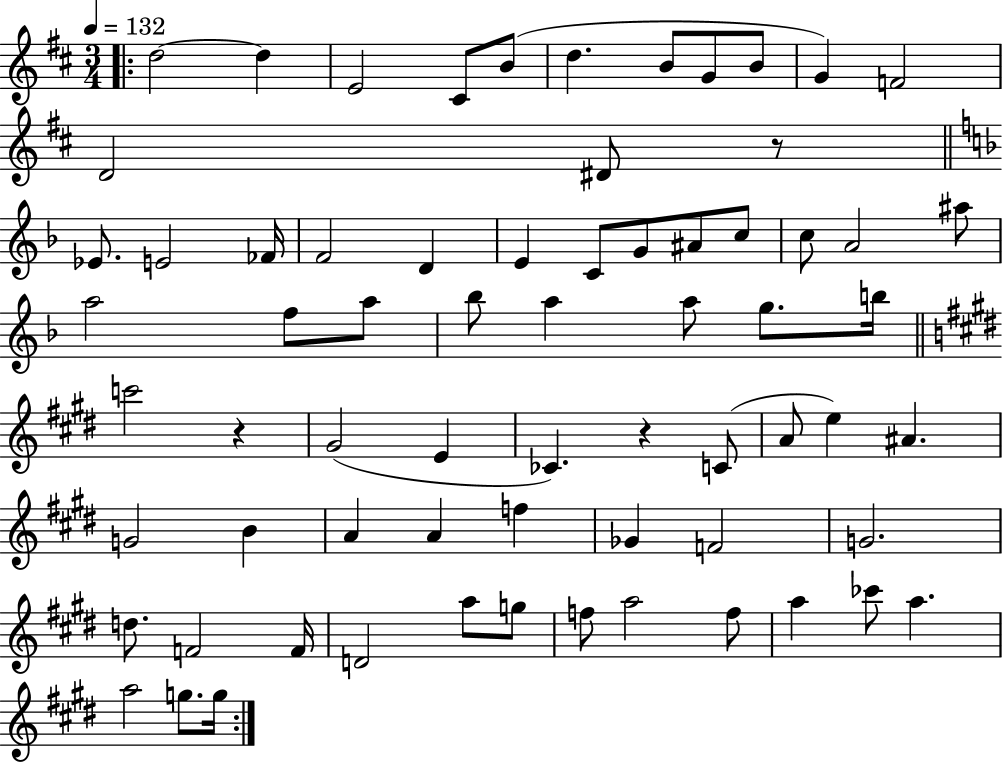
{
  \clef treble
  \numericTimeSignature
  \time 3/4
  \key d \major
  \tempo 4 = 132
  \repeat volta 2 { \bar ".|:" d''2~ d''4 | e'2 cis'8 b'8( | d''4. b'8 g'8 b'8 | g'4) f'2 | \break d'2 dis'8 r8 | \bar "||" \break \key f \major ees'8. e'2 fes'16 | f'2 d'4 | e'4 c'8 g'8 ais'8 c''8 | c''8 a'2 ais''8 | \break a''2 f''8 a''8 | bes''8 a''4 a''8 g''8. b''16 | \bar "||" \break \key e \major c'''2 r4 | gis'2( e'4 | ces'4.) r4 c'8( | a'8 e''4) ais'4. | \break g'2 b'4 | a'4 a'4 f''4 | ges'4 f'2 | g'2. | \break d''8. f'2 f'16 | d'2 a''8 g''8 | f''8 a''2 f''8 | a''4 ces'''8 a''4. | \break a''2 g''8. g''16 | }
}